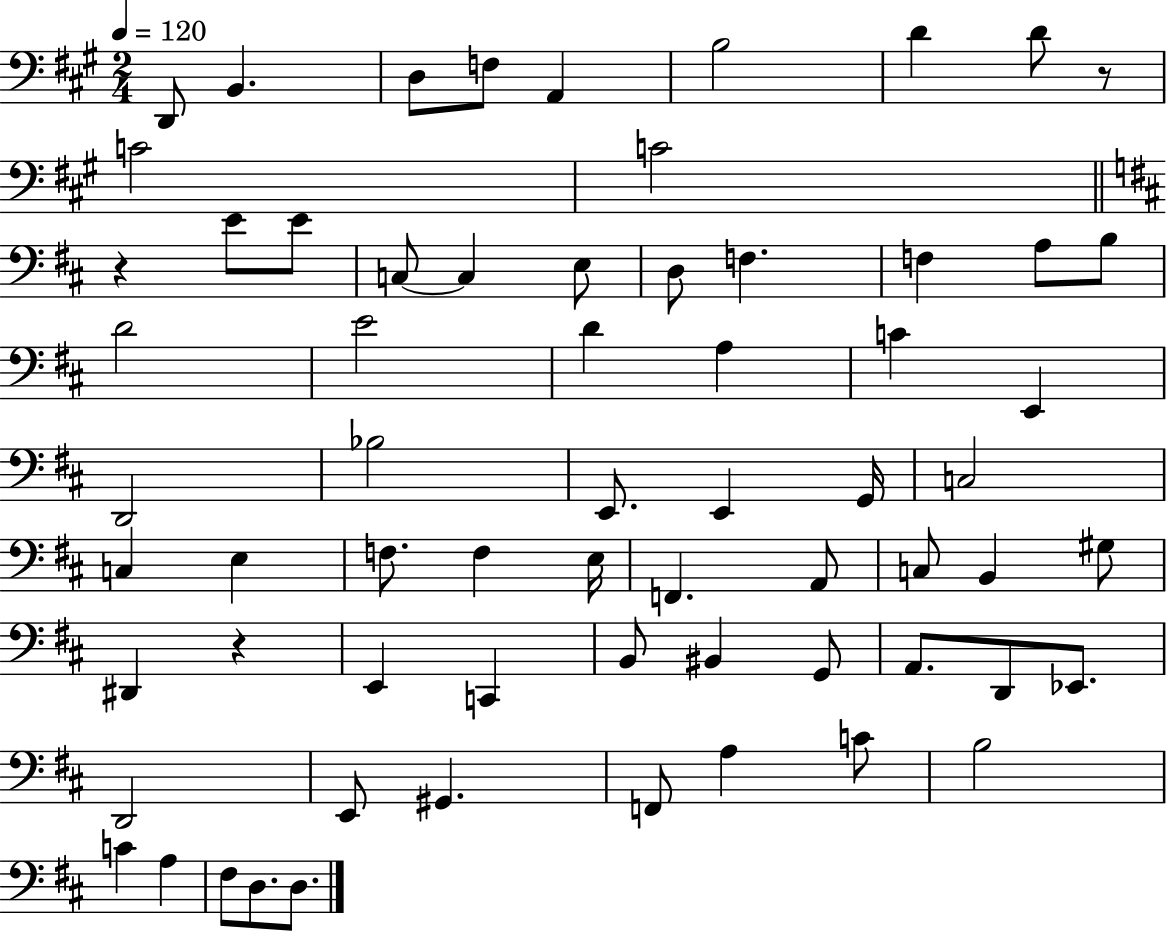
D2/e B2/q. D3/e F3/e A2/q B3/h D4/q D4/e R/e C4/h C4/h R/q E4/e E4/e C3/e C3/q E3/e D3/e F3/q. F3/q A3/e B3/e D4/h E4/h D4/q A3/q C4/q E2/q D2/h Bb3/h E2/e. E2/q G2/s C3/h C3/q E3/q F3/e. F3/q E3/s F2/q. A2/e C3/e B2/q G#3/e D#2/q R/q E2/q C2/q B2/e B#2/q G2/e A2/e. D2/e Eb2/e. D2/h E2/e G#2/q. F2/e A3/q C4/e B3/h C4/q A3/q F#3/e D3/e. D3/e.